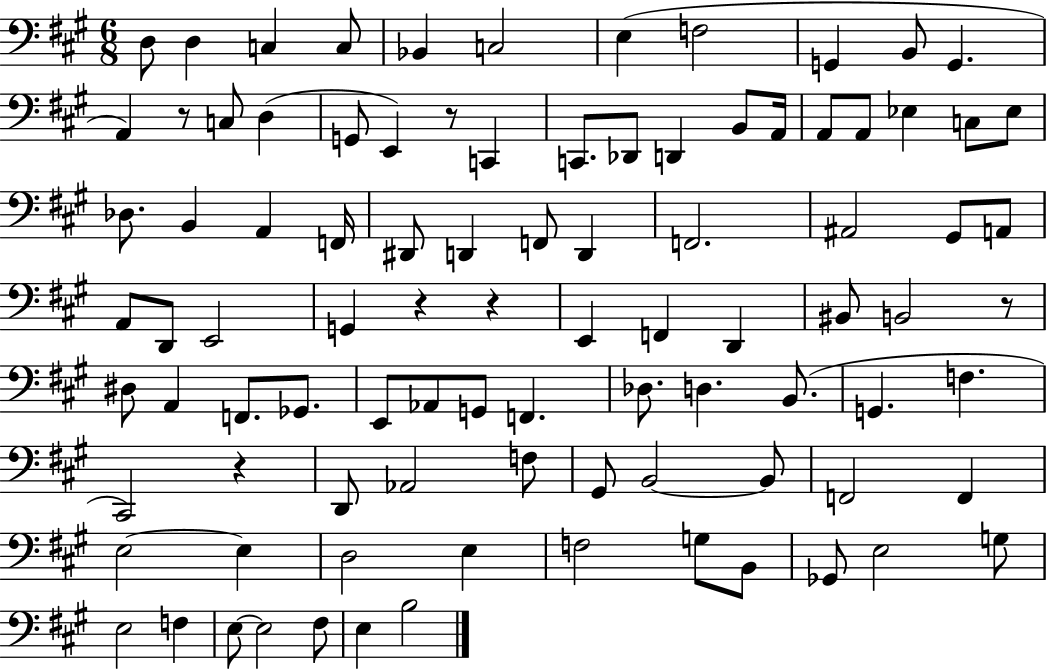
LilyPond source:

{
  \clef bass
  \numericTimeSignature
  \time 6/8
  \key a \major
  d8 d4 c4 c8 | bes,4 c2 | e4( f2 | g,4 b,8 g,4. | \break a,4) r8 c8 d4( | g,8 e,4) r8 c,4 | c,8. des,8 d,4 b,8 a,16 | a,8 a,8 ees4 c8 ees8 | \break des8. b,4 a,4 f,16 | dis,8 d,4 f,8 d,4 | f,2. | ais,2 gis,8 a,8 | \break a,8 d,8 e,2 | g,4 r4 r4 | e,4 f,4 d,4 | bis,8 b,2 r8 | \break dis8 a,4 f,8. ges,8. | e,8 aes,8 g,8 f,4. | des8. d4. b,8.( | g,4. f4. | \break cis,2) r4 | d,8 aes,2 f8 | gis,8 b,2~ b,8 | f,2 f,4 | \break e2~ e4 | d2 e4 | f2 g8 b,8 | ges,8 e2 g8 | \break e2 f4 | e8~ e2 fis8 | e4 b2 | \bar "|."
}